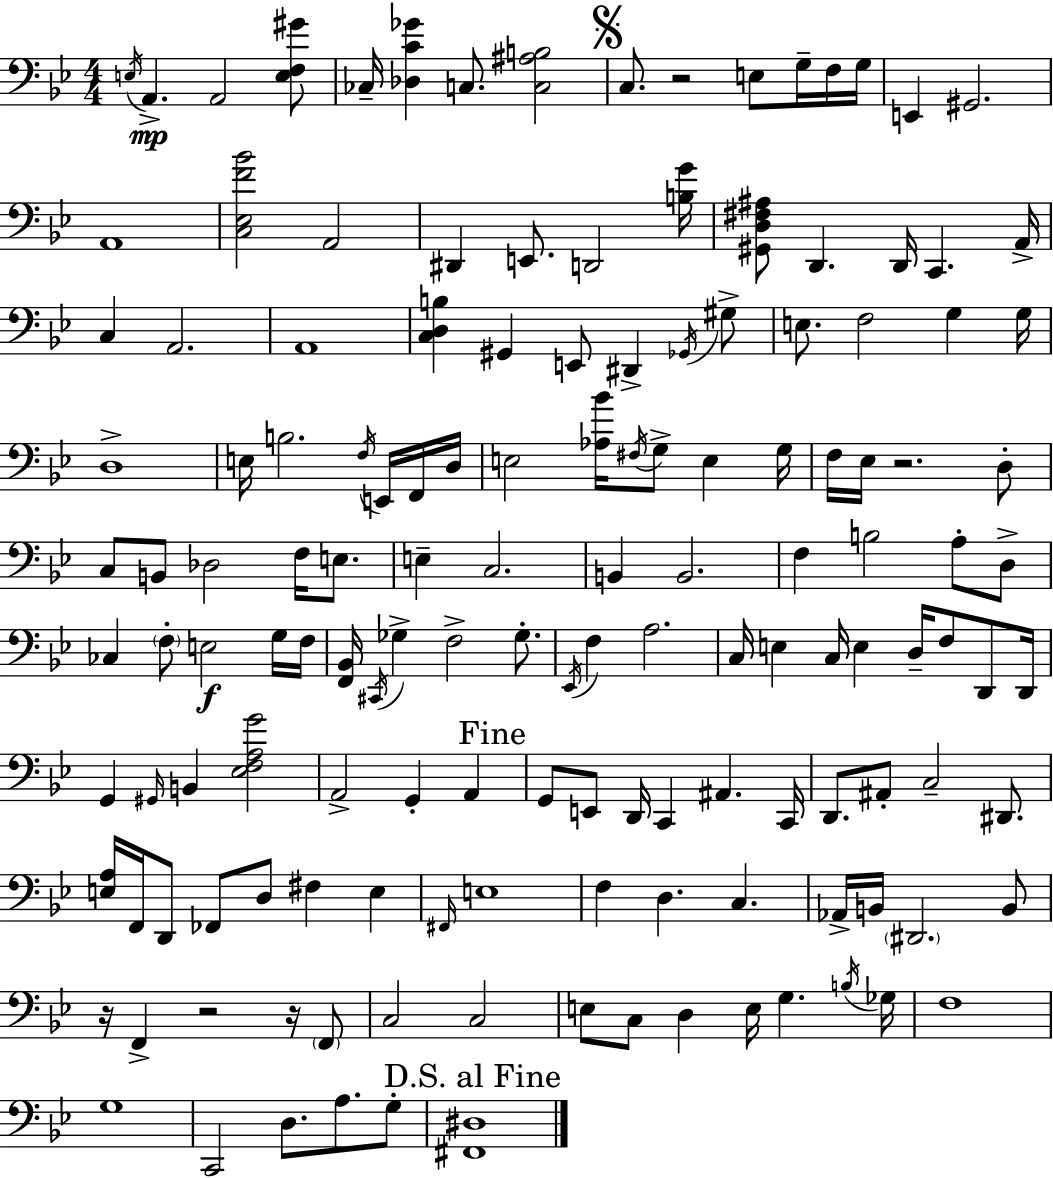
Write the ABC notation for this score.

X:1
T:
M:4/4
L:1/8
K:Bb clef=bass
{/=E,/2} !mp!!accent!A,,3 A,,4 [=E,F,^G] | !tenuto!_C,/2 [_D,=C_G]2 =C,3/2 [=C,^A,=B,]4 !segno!| C,3/2 z4 =E, !tenuto!G,/2 F,/2 G,/2 | =E,,2 ^G,,6 |
A,,8 | [C,E,FB]4 A,,4 | ^D,,2 =E,,3/2 =D,,4 [=B,G]/2 | [^G,,D,^F,^A,] D,,3 D,,/2 C,,3 !accent!=A,,/2 |
C,2 A,,6 | A,,8 | [C,D,=B,]2 ^G,,2 =E,, !accent!^D,,2 {/_G,,/2} !accent!^G, | =E,3/2 F,4 G,2 G,/2 |
!accent!D,8 | =E,/2 =B,6 {/F,/2} =E,,/2 F,,/2 D,/2 | =E,4 [_A,B]/2 {/^F,/2} !accent!G, =E,2 G,/2 | F,/2 E,/2 z6 .D, |
C, =B,, _D,4 F,/2 =E,3/2 | !tenuto!=E,2 C,6 | =B,,2 =B,,6 | F,2 =B,4 .A, !accent!D, |
_C,2 .F, !f!=E,4 G,/2 F,/2 | [F,,B,,]/2 {/^C,,/2} !accent!_G,2 !accent!F,4 ._G,3/2 | {/E,,/2} F,2 A,6 | C,/2 =E,2 C,/2 =E,2 !tenuto!D,/2 F, D,, D,,/2 |
G,,2 {^G,,/2} =B,,2 [E,F,A,=G]4 | !accent!A,,4 .G,,2 A,,2 "^Fine"| G,, =E,, D,,/2 C,,2 ^A,,3 C,,/2 | D,,3/2 .^A,, !tenuto!C,4 ^D,,3/2 |
[=E,A,]/2 F,,/2 D,, _F,, D, ^F,2 =E,2 | {^F,,/2} =E,8 | F,2 D,3 C,3 | !accent!_A,,/2 =B,,/2 ^D,,6 =B,, |
z/2 !accent!F,,2 z4 z/2 F,, | C,4 C,4 | =E, C, D,2 =E,/2 G,3 {/=B,/2} _G,/2 | F,8 |
G,8 | C,,4 D,3/2 A,3/2 .G, | [^F,,^D,]8 "^D.S. al Fine"|]